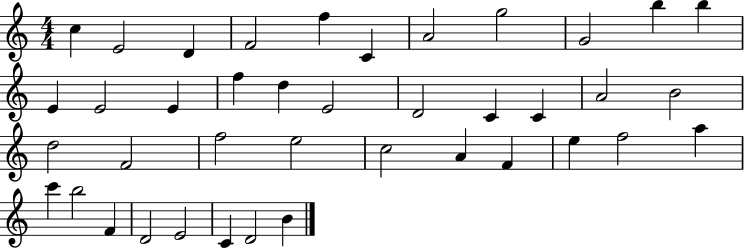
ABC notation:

X:1
T:
M:4/4
L:1/8
K:C
c2 E4 D2 | F4 f2 C2 | A4 g4 | G4 b2 b2 |
E2 E4 E2 | f2 d2 E4 | D4 C2 C2 | A4 B4 |
d4 F4 | f4 e4 | c4 A2 F2 | e2 f4 a2 |
c'2 b4 F2 | D4 E4 | C2 D4 B2 |]